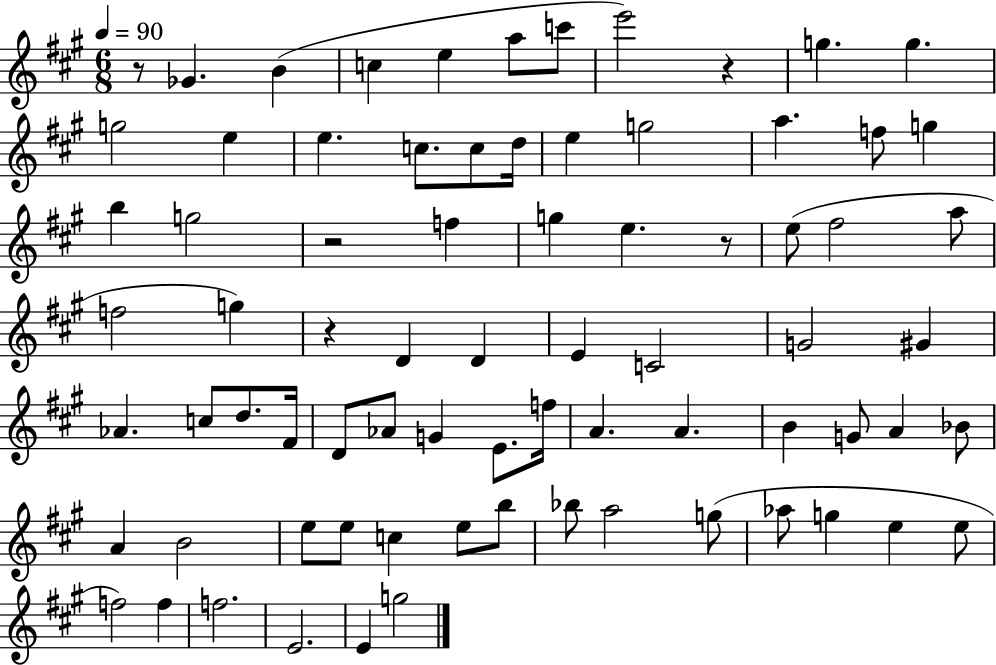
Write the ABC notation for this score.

X:1
T:
M:6/8
L:1/8
Q:1/4=90
K:A
z _G3 (B2 | =c2 e2 a =c' | e'4) z2 | =g3 =g3 |
=g4 e2 | e3 =c3/2 =c d/2 | e2 =g4 | a3 =f =g2 |
b2 =g4 | z4 =f2 | =g2 e3 z | (e f4 a |
=f4 =g2) | z2 D2 D2 | E2 =C4 | =G4 ^G2 |
_A3 =c d3/2 F/2 | D _A =G2 E3/2 =f/2 | A3 A3 | B2 =G A2 _B |
A2 B4 | e e =c2 e b | _b a4 (=g | _a =g2 e2 e |
=f4) =f2 | =f6 | E6 | E2 =g4 |]